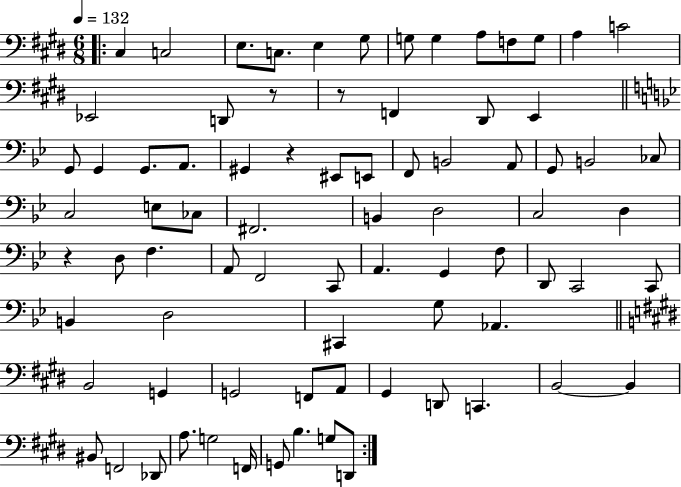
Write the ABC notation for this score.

X:1
T:
M:6/8
L:1/8
Q:1/4=132
K:E clef=bass
|: C,2 =C,4 | E,3/2 =C,3/2 E,2 G, | =G, =G,2 A, =F, =G, | A,2 =C4 |
_E,,4 =D,, z | z =F,,2 D,, E,,2 ||
K:Gm clef=bass
G,, G,,2 G,,3/2 A,,3/2 | ^G,,2 z2 ^E,, =E,, | F,, =B,,4 A,, | G,, =B,,4 _C, |
C,4 =E, _C, | ^F,,6 | =B,,2 D,4 | C,4 D,2 |
z2 D, F,3 | A,, F,,4 C,, | A,,3 G,,2 F, | D,, C,,4 C,, |
=B,,2 D,4 | ^C,,2 G, _A,,3 ||
K:E clef=bass
B,,4 =G,,2 | =G,,4 =F,, A,, | G,,2 =D,, =C,,3 | B,,4- B,,2 |
^B,, =F,,4 _D,, | A,3/2 =G,4 =F,,/2 | =G,, B,3 =G, =D,, :|